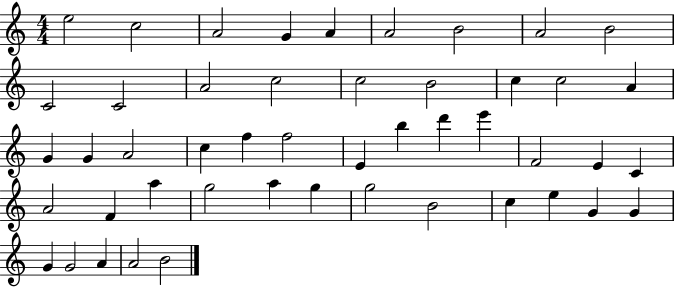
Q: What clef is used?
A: treble